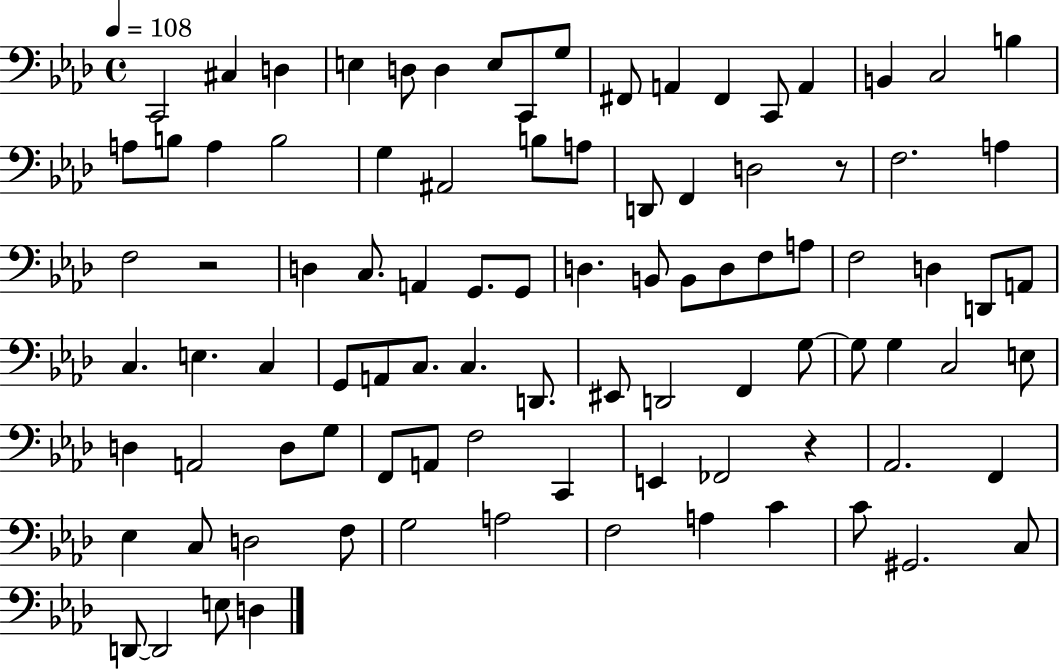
C2/h C#3/q D3/q E3/q D3/e D3/q E3/e C2/e G3/e F#2/e A2/q F#2/q C2/e A2/q B2/q C3/h B3/q A3/e B3/e A3/q B3/h G3/q A#2/h B3/e A3/e D2/e F2/q D3/h R/e F3/h. A3/q F3/h R/h D3/q C3/e. A2/q G2/e. G2/e D3/q. B2/e B2/e D3/e F3/e A3/e F3/h D3/q D2/e A2/e C3/q. E3/q. C3/q G2/e A2/e C3/e. C3/q. D2/e. E#2/e D2/h F2/q G3/e G3/e G3/q C3/h E3/e D3/q A2/h D3/e G3/e F2/e A2/e F3/h C2/q E2/q Fb2/h R/q Ab2/h. F2/q Eb3/q C3/e D3/h F3/e G3/h A3/h F3/h A3/q C4/q C4/e G#2/h. C3/e D2/e D2/h E3/e D3/q